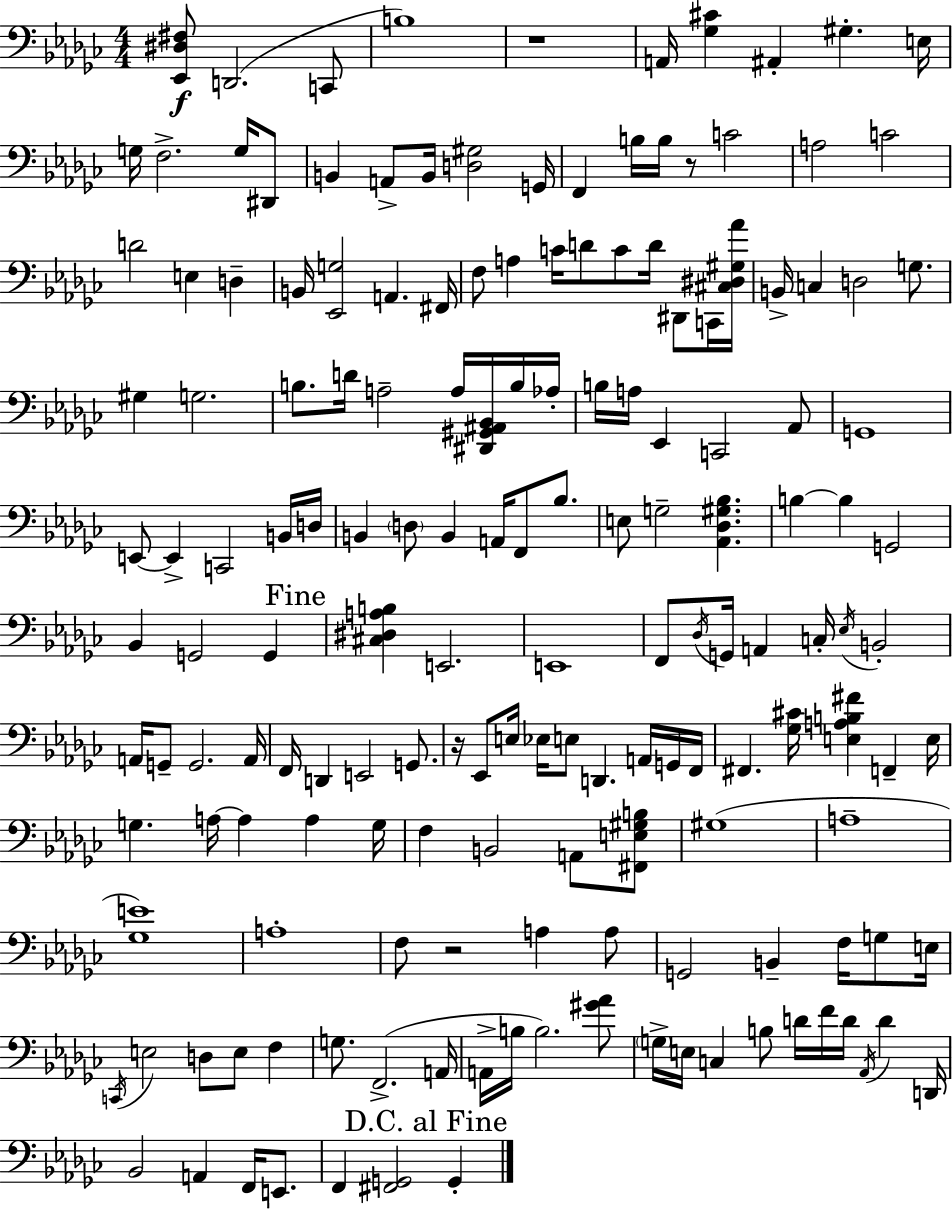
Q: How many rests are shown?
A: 4